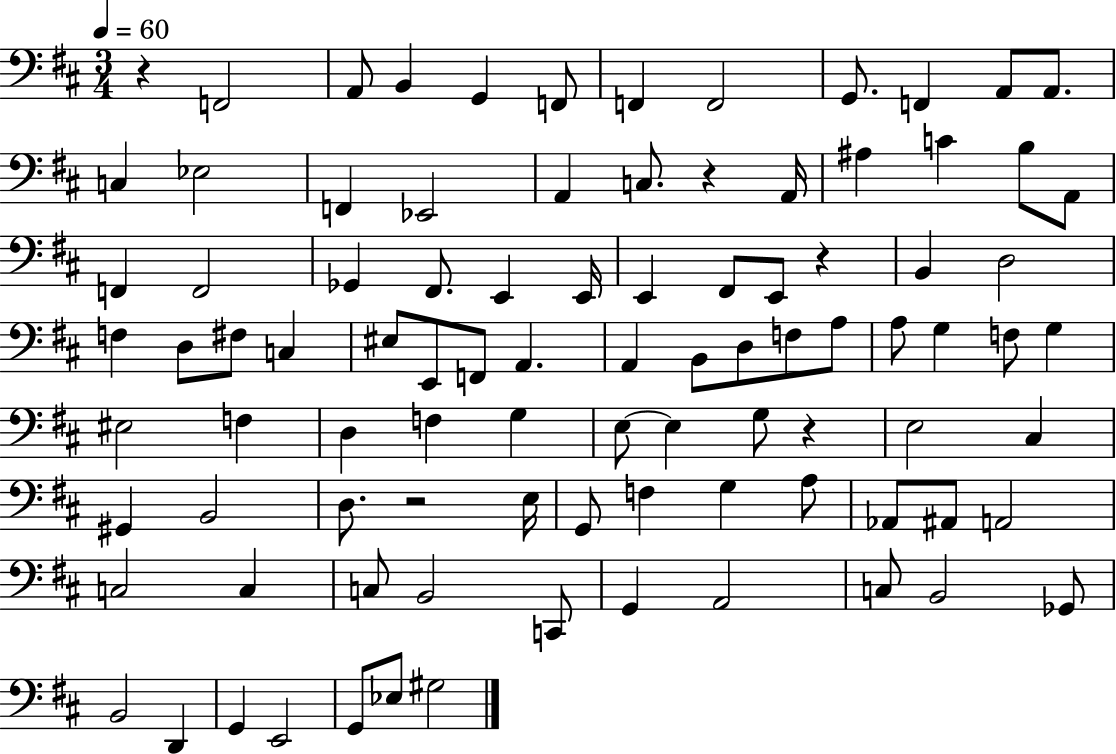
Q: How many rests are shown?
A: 5